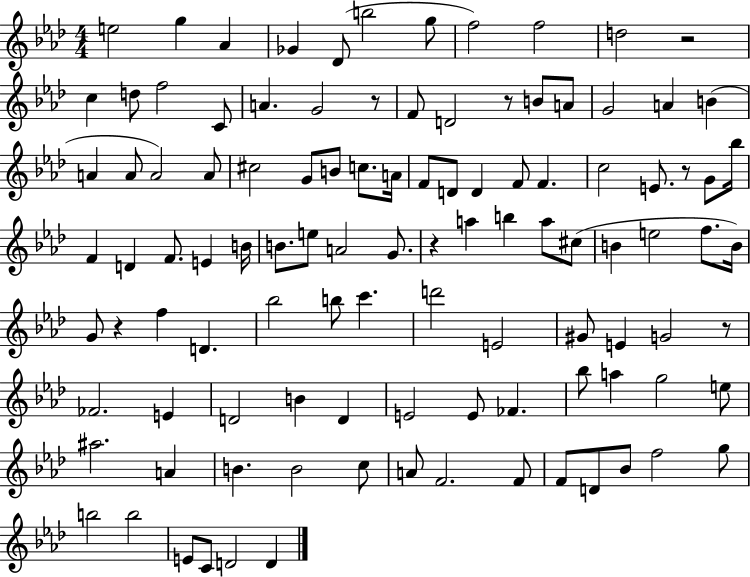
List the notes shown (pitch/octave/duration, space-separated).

E5/h G5/q Ab4/q Gb4/q Db4/e B5/h G5/e F5/h F5/h D5/h R/h C5/q D5/e F5/h C4/e A4/q. G4/h R/e F4/e D4/h R/e B4/e A4/e G4/h A4/q B4/q A4/q A4/e A4/h A4/e C#5/h G4/e B4/e C5/e. A4/s F4/e D4/e D4/q F4/e F4/q. C5/h E4/e. R/e G4/e Bb5/s F4/q D4/q F4/e. E4/q B4/s B4/e. E5/e A4/h G4/e. R/q A5/q B5/q A5/e C#5/e B4/q E5/h F5/e. B4/s G4/e R/q F5/q D4/q. Bb5/h B5/e C6/q. D6/h E4/h G#4/e E4/q G4/h R/e Fb4/h. E4/q D4/h B4/q D4/q E4/h E4/e Fb4/q. Bb5/e A5/q G5/h E5/e A#5/h. A4/q B4/q. B4/h C5/e A4/e F4/h. F4/e F4/e D4/e Bb4/e F5/h G5/e B5/h B5/h E4/e C4/e D4/h D4/q